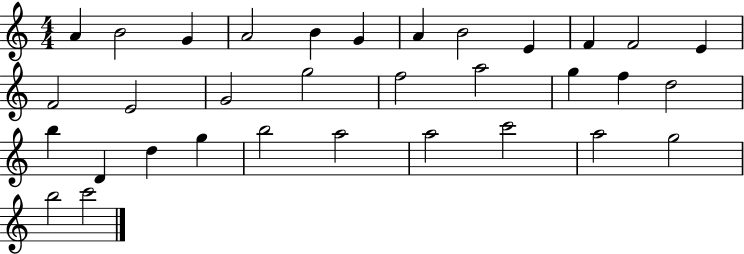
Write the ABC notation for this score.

X:1
T:
M:4/4
L:1/8
K:C
A2 B4 G2 | A4 B2 G2 | A2 B4 E2 | F2 F4 E2 |
F4 E4 | G4 g4 | f4 a4 | g2 f2 d4 |
b2 D2 d2 g2 | b4 a4 | a4 c'4 | a4 g4 |
b4 c'4 |]